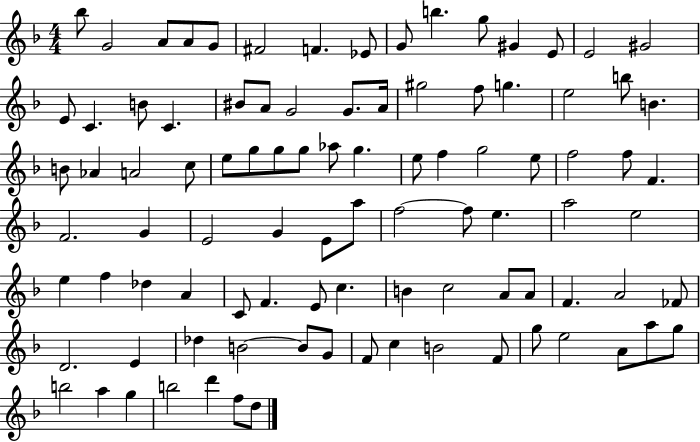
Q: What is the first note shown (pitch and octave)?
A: Bb5